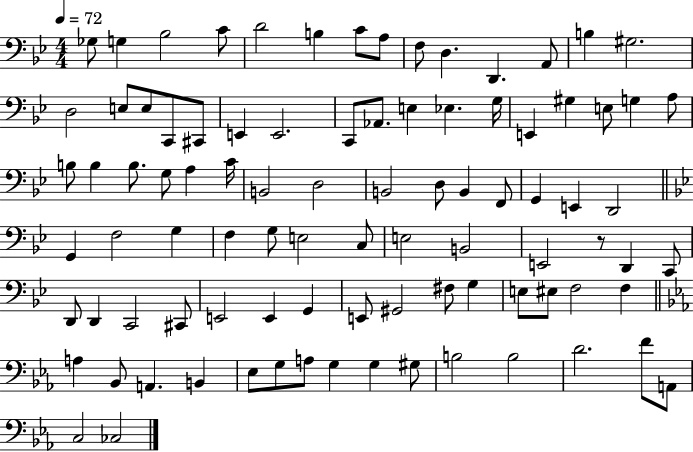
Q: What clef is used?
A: bass